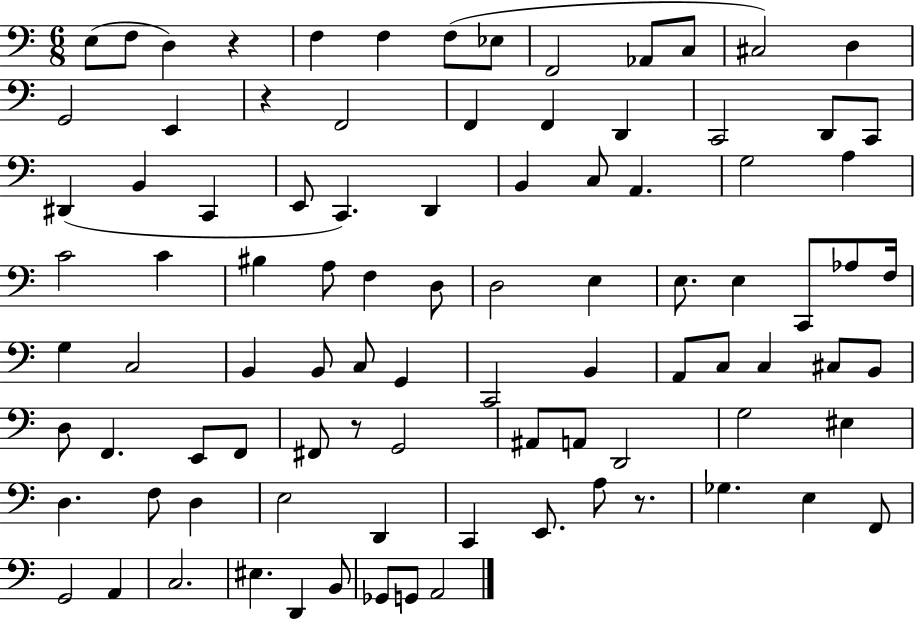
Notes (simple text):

E3/e F3/e D3/q R/q F3/q F3/q F3/e Eb3/e F2/h Ab2/e C3/e C#3/h D3/q G2/h E2/q R/q F2/h F2/q F2/q D2/q C2/h D2/e C2/e D#2/q B2/q C2/q E2/e C2/q. D2/q B2/q C3/e A2/q. G3/h A3/q C4/h C4/q B#3/q A3/e F3/q D3/e D3/h E3/q E3/e. E3/q C2/e Ab3/e F3/s G3/q C3/h B2/q B2/e C3/e G2/q C2/h B2/q A2/e C3/e C3/q C#3/e B2/e D3/e F2/q. E2/e F2/e F#2/e R/e G2/h A#2/e A2/e D2/h G3/h E#3/q D3/q. F3/e D3/q E3/h D2/q C2/q E2/e. A3/e R/e. Gb3/q. E3/q F2/e G2/h A2/q C3/h. E#3/q. D2/q B2/e Gb2/e G2/e A2/h